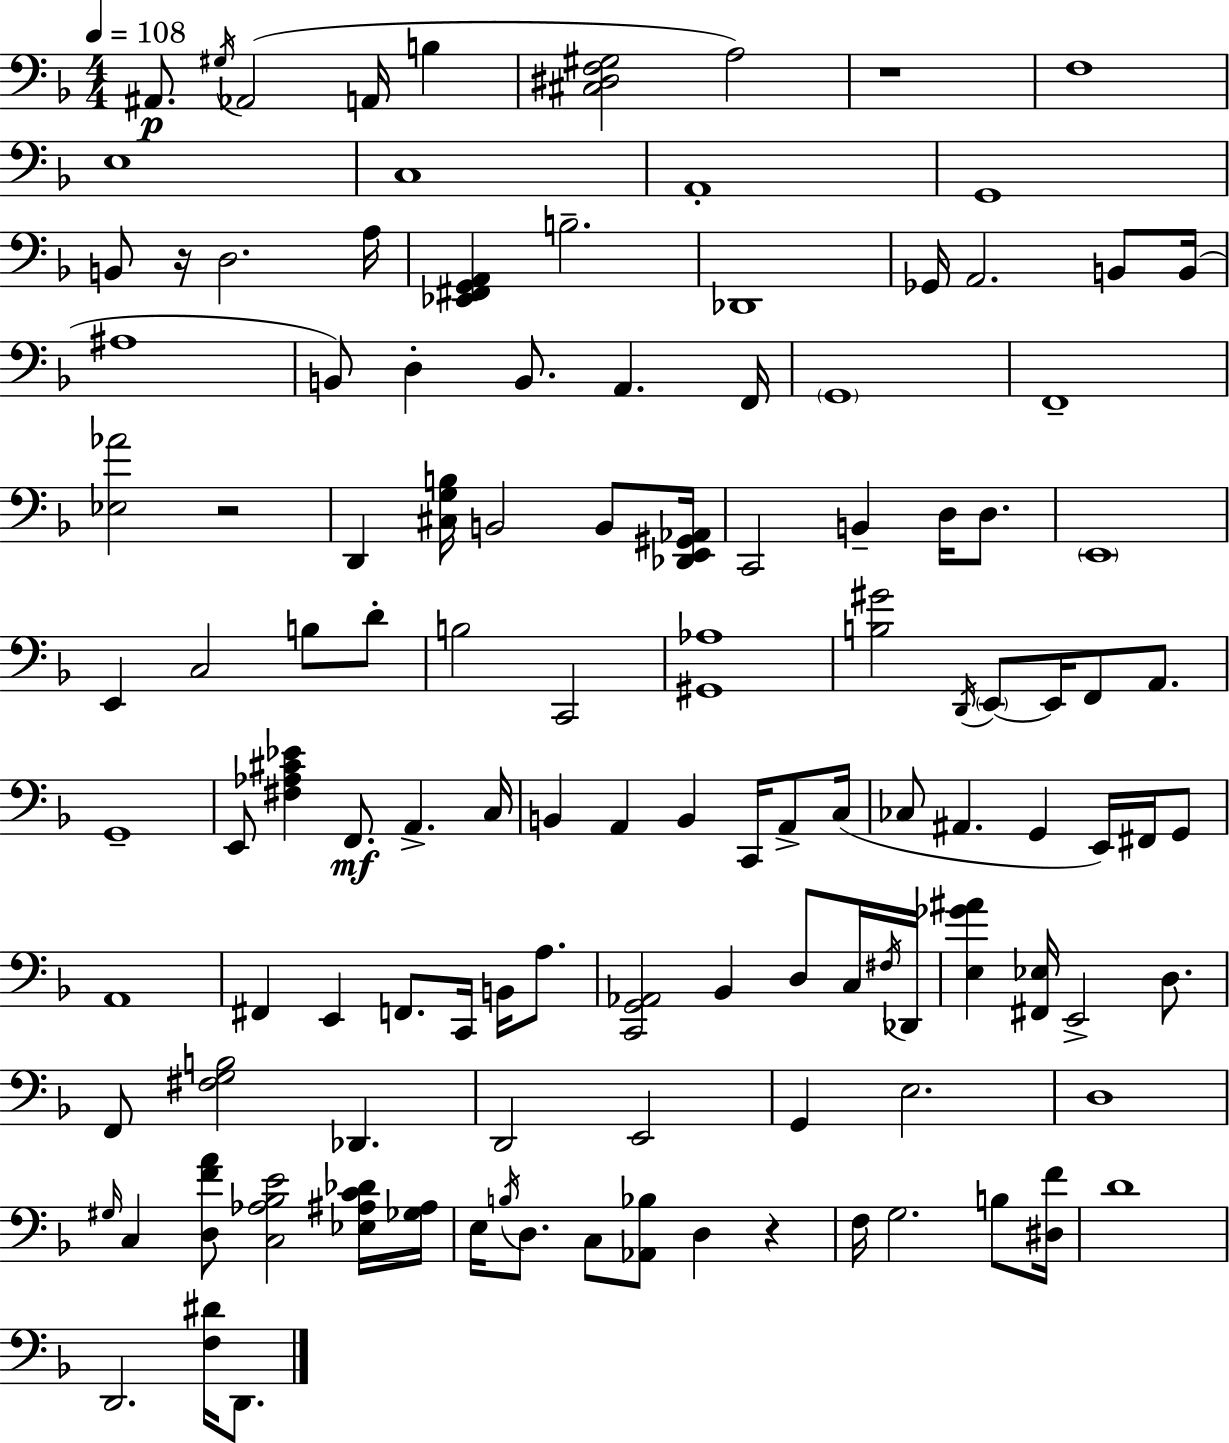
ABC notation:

X:1
T:
M:4/4
L:1/8
Q:1/4=108
K:Dm clef=bass
!p!^A,,3/2 {/^G,/2} (_A,,4 =A,,/2 =B,2 | [^C,^D,F,^G,]4 A,4) | z8 | F,8 |
E,8 | C,8 | .A,,8 | G,,8 |
=B,, z/2 D,6 A,/2 | [_E,,^F,,G,,A,,]2 !tenuto!=B,6 | _D,,8 | _G,,/2 A,,6 =B,, (=B,,/2 |
^A,8 | =B,,) .D,2 =B,,3/2 A,,3 F,,/2 | G,,8 | !tenuto!F,,8 |
[_E,_A]4 z4 | D,,2 [^C,G,=B,]/2 =B,,4 =B,, [_D,,E,,^G,,_A,,]/2 | C,,4 !tenuto!=B,,2 D,/2 D,3/2 | E,,8 |
E,,2 C,4 =B, .D | =B,4 C,,4 | [^G,,_A,]8 | [=B,^G]4 {/D,,/2} E,,- E,,/2 F,, A,,3/2 |
!tenuto!G,,8 | E,, [^F,_A,^C_E]2 !mf!=F,,3/2 !accent!=A,,3 =C,/2 | =B,,2 A,,2 =B,,2 C,,/2 !accent!A,, (C,/2 | _C, ^A,,3 G,,2 E,,/2) ^F,,/2 G,, |
A,,8 | ^F,,2 E,,2 =F,,3/2 C,,/2 =B,,/2 A,3/2 | [C,,G,,_A,,]4 B,,2 D, C,/2 {/^F,/2} _D,,/2 | [E,_G^A]2 [^F,,_E,]/2 !accent!=E,,4 D,3/2 |
F,, [^F,G,=B,]4 _D,,3 | D,,4 E,,4 | G,,2 E,6 | D,8 |
{^G,/2} C,2 [D,FA] [C,_A,B,E]4 [_E,^A,C_D]/2 [_G,^A,]/2 | E,/2 {/=B,/2} D,3/2 C, [_A,,_B,] D,2 z2 | F,/2 G,6 =B, [^D,F]/2 | D8 |
D,,6 [F,^D]/2 =D,,3/2 |]